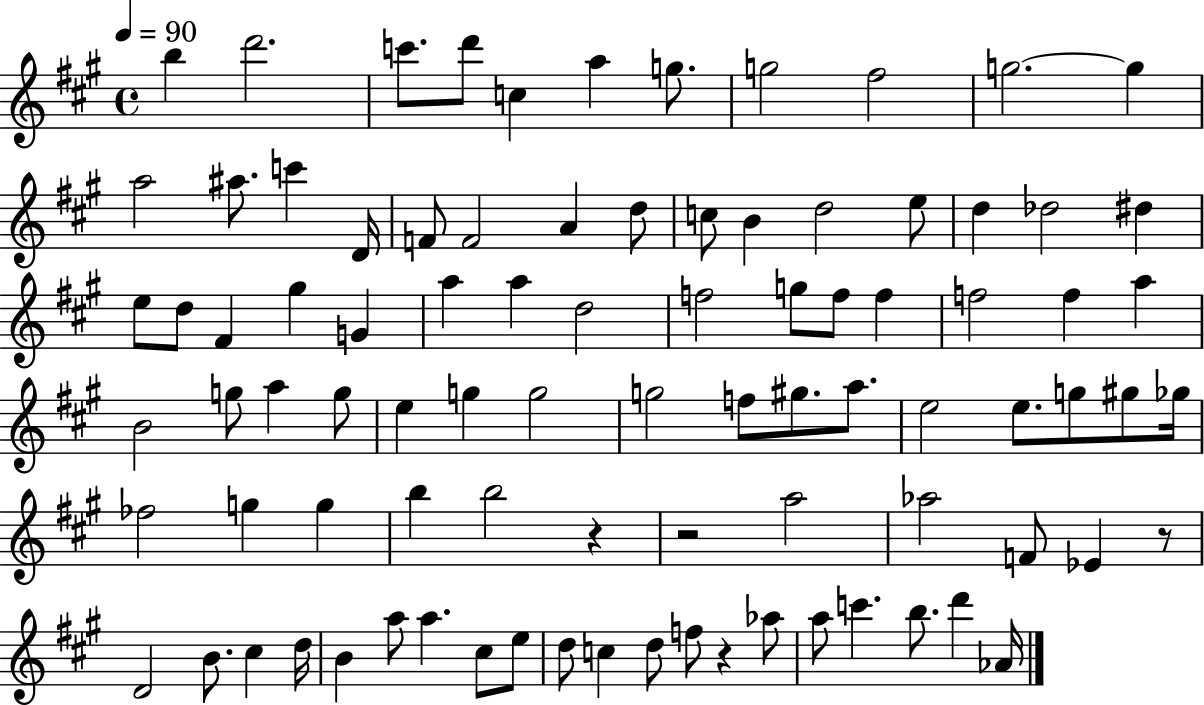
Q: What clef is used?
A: treble